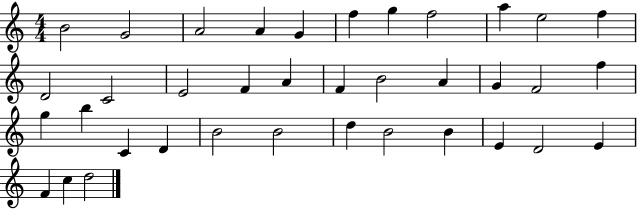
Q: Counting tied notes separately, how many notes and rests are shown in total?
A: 37